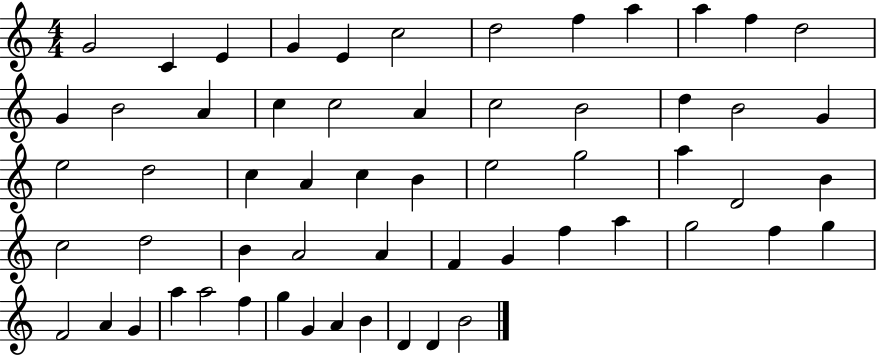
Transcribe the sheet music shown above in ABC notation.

X:1
T:
M:4/4
L:1/8
K:C
G4 C2 E2 | G2 E2 c4 | d4 f2 a2 | a2 f2 d4 |
G2 B4 A2 | c2 c4 A2 | c4 B4 | d2 B4 G2 |
e4 d4 | c2 A2 c2 B2 | e4 g4 | a2 D4 B2 |
c4 d4 | B2 A4 A2 | F2 G2 f2 a2 | g4 f2 g2 |
F4 A2 G2 | a2 a4 f2 | g2 G2 A2 B2 | D2 D2 B4 |]